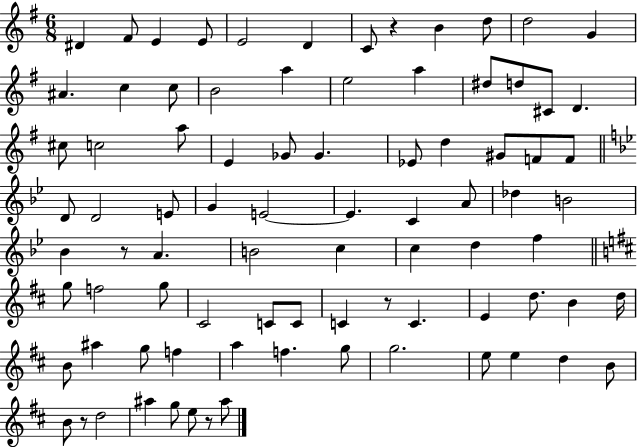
{
  \clef treble
  \numericTimeSignature
  \time 6/8
  \key g \major
  dis'4 fis'8 e'4 e'8 | e'2 d'4 | c'8 r4 b'4 d''8 | d''2 g'4 | \break ais'4. c''4 c''8 | b'2 a''4 | e''2 a''4 | dis''8 d''8 cis'8 d'4. | \break cis''8 c''2 a''8 | e'4 ges'8 ges'4. | ees'8 d''4 gis'8 f'8 f'8 | \bar "||" \break \key bes \major d'8 d'2 e'8 | g'4 e'2~ | e'4. c'4 a'8 | des''4 b'2 | \break bes'4 r8 a'4. | b'2 c''4 | c''4 d''4 f''4 | \bar "||" \break \key d \major g''8 f''2 g''8 | cis'2 c'8 c'8 | c'4 r8 c'4. | e'4 d''8. b'4 d''16 | \break b'8 ais''4 g''8 f''4 | a''4 f''4. g''8 | g''2. | e''8 e''4 d''4 b'8 | \break b'8 r8 d''2 | ais''4 g''8 e''8 r8 ais''8 | \bar "|."
}